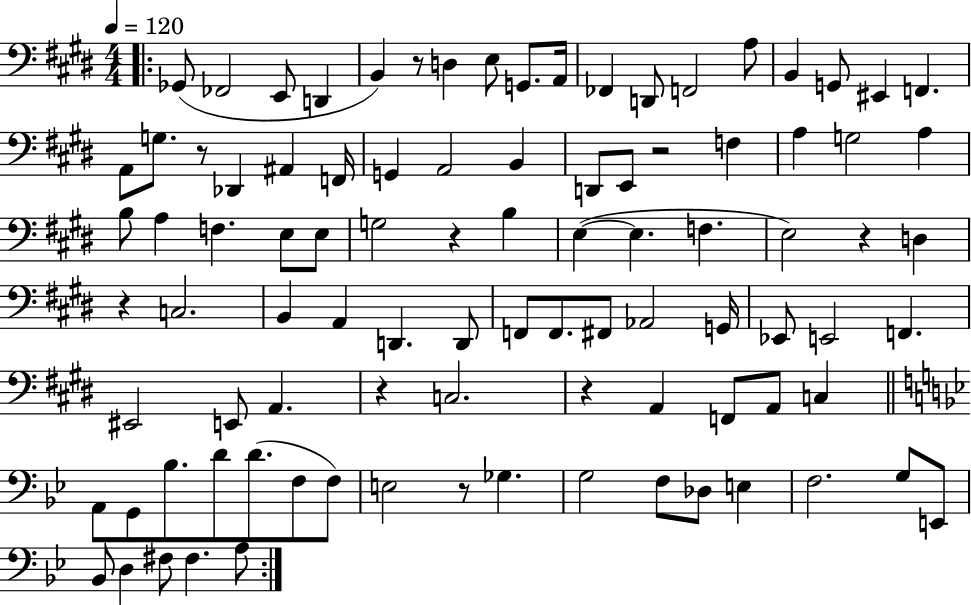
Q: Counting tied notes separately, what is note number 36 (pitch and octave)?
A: E3